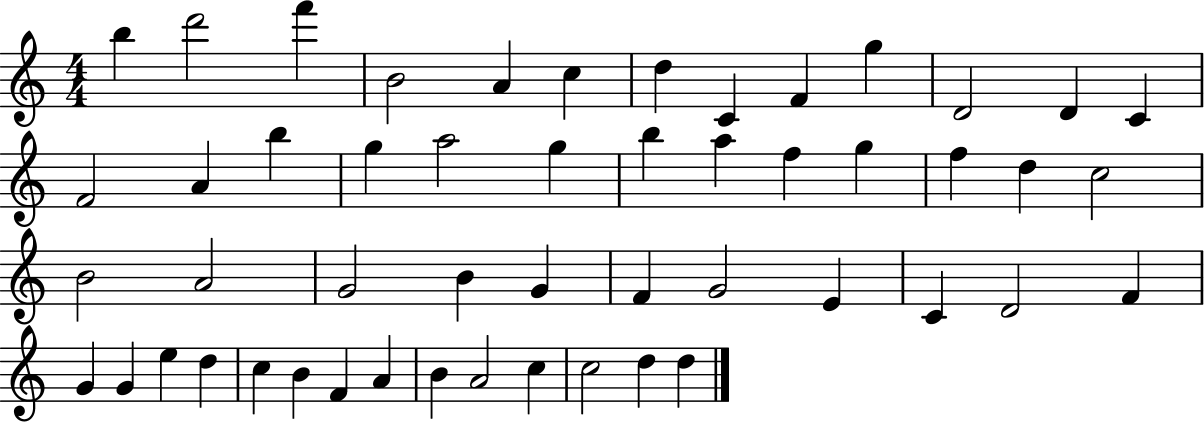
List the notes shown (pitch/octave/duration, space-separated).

B5/q D6/h F6/q B4/h A4/q C5/q D5/q C4/q F4/q G5/q D4/h D4/q C4/q F4/h A4/q B5/q G5/q A5/h G5/q B5/q A5/q F5/q G5/q F5/q D5/q C5/h B4/h A4/h G4/h B4/q G4/q F4/q G4/h E4/q C4/q D4/h F4/q G4/q G4/q E5/q D5/q C5/q B4/q F4/q A4/q B4/q A4/h C5/q C5/h D5/q D5/q